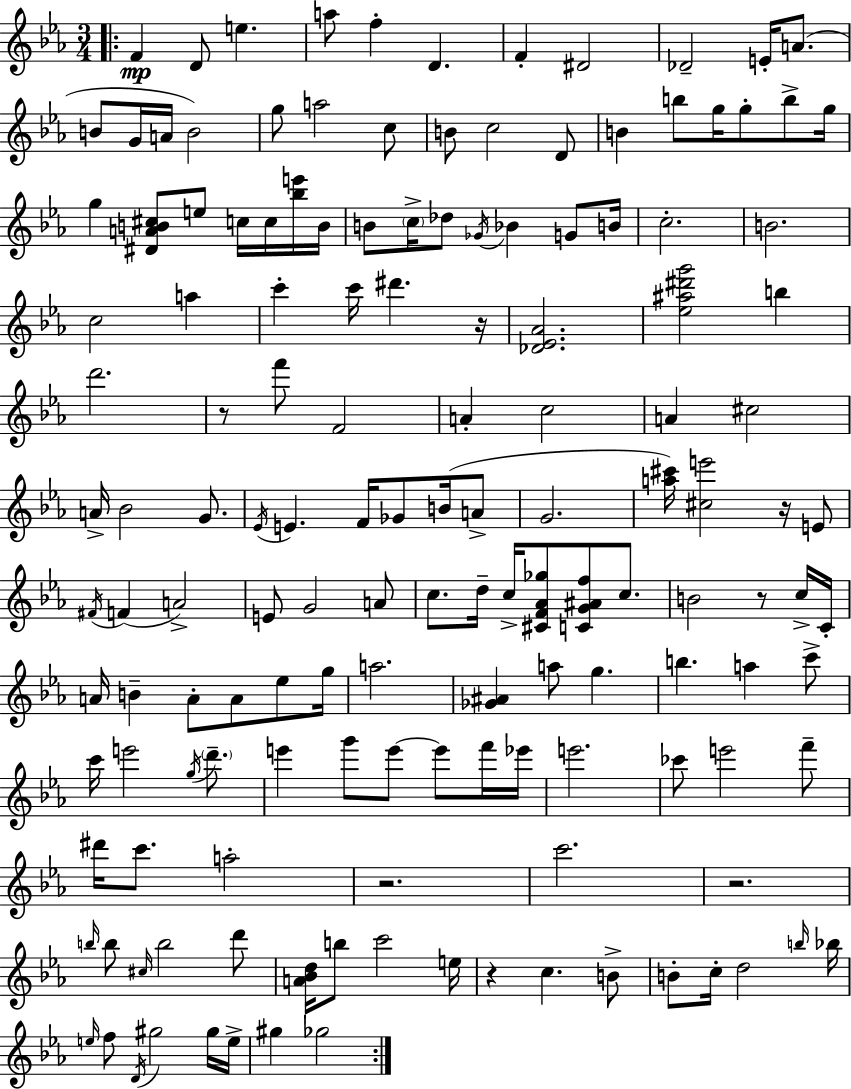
X:1
T:
M:3/4
L:1/8
K:Eb
|: !mp!F2 D =e3 | =a .f2 D3 | .F2 ^D4 | !tenuto!_D4 .=E/2 (=A3/2 |
=B G/2 =A/2 =B4) | g =a4 c | =B c4 D | =B2 =b g/2 .g !accent!=b g/2 |
g2 [^D=A=B^c] =e =c/2 =c/2 [_b=e']/2 =B/2 | =B !accent!c/2 _d {/_G/2} _B2 =G =B/2 | .c6 | =B6 |
c4 =a2 | .c'2 c'/2 ^d'3 z/2 | [_DEA]6 | [e^a^d'g']4 =b2 |
d'6 | z f' F4 | .=A2 c4 | =A2 ^c4 |
!accent!=A/2 B4 G3/2 | {/E/2} =E3 F/2 _G (=B/2 !accent!=A | G6 | [=a^c']/2) [^c=e']4 z/2 =E |
{/^F/2} (=F2 !accent!=A4) | =E G4 =A | c3/2 !tenuto!d/2 !accent!c/2 [^CFA_g] [=C=G^Af] =c3/2 | =B4 z !accent!c/2 .C/2 |
=A/2 !tenuto!=B2 .=A =A e g/2 | =a6 | [_G^A]2 =a =g3 | =b3 =a2 !accent!c' |
c'/2 =e'4 {/g/2} !tenuto!d'3/2 | =e'2 g' =e'- =e' f'/2 _e'/2 | =e'6 | _c' =e'4 !tenuto!f' |
^d'/2 c'3/2 .=a4 | z6 | c'6 | z6 |
{=b/2} =b {^c/2} =b4 d' | [=ABd]/2 =b c'4 =e/2 | z2 c3 !accent!=B | .=B .c/2 d4 {=b/2} _b/2 |
{=e/2} f {/D/2} ^g4 ^g/2 !accent!=e/2 | ^g2 _g4 :|